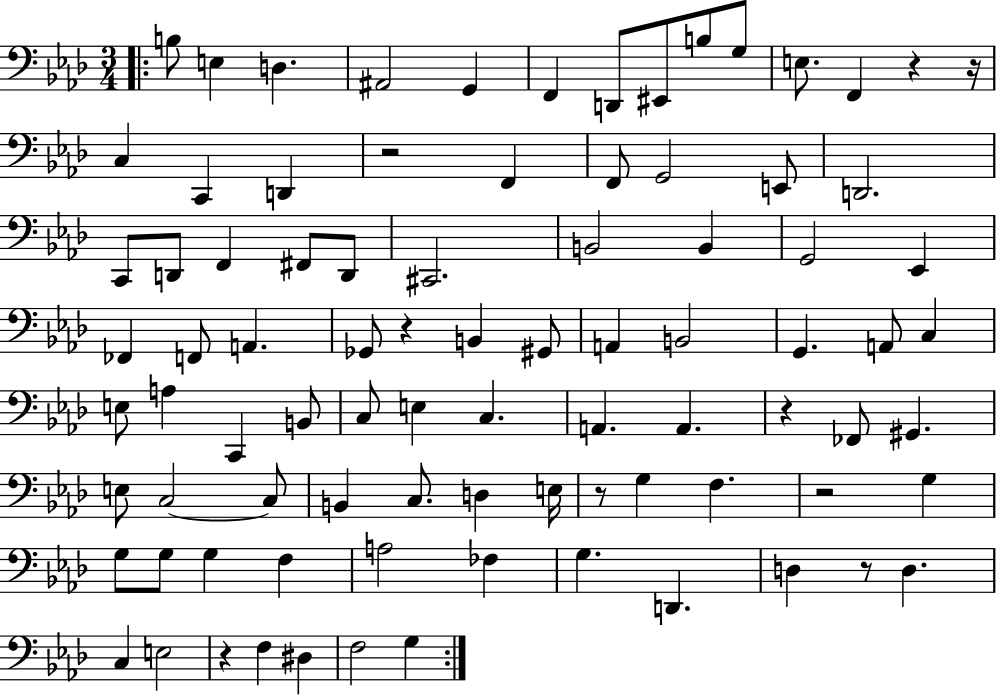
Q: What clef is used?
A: bass